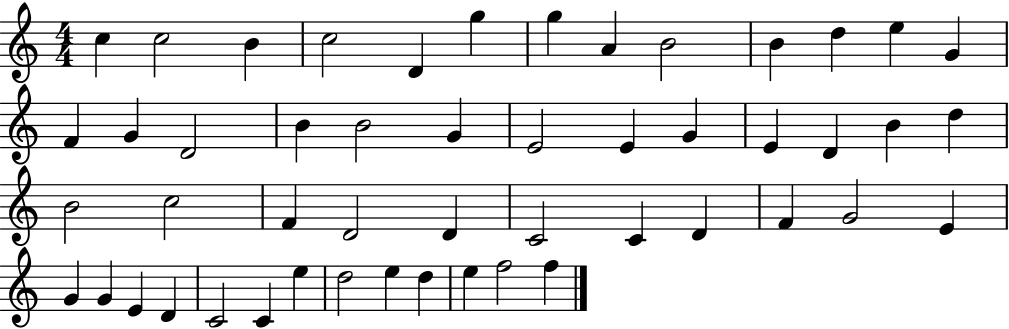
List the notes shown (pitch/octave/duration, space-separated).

C5/q C5/h B4/q C5/h D4/q G5/q G5/q A4/q B4/h B4/q D5/q E5/q G4/q F4/q G4/q D4/h B4/q B4/h G4/q E4/h E4/q G4/q E4/q D4/q B4/q D5/q B4/h C5/h F4/q D4/h D4/q C4/h C4/q D4/q F4/q G4/h E4/q G4/q G4/q E4/q D4/q C4/h C4/q E5/q D5/h E5/q D5/q E5/q F5/h F5/q